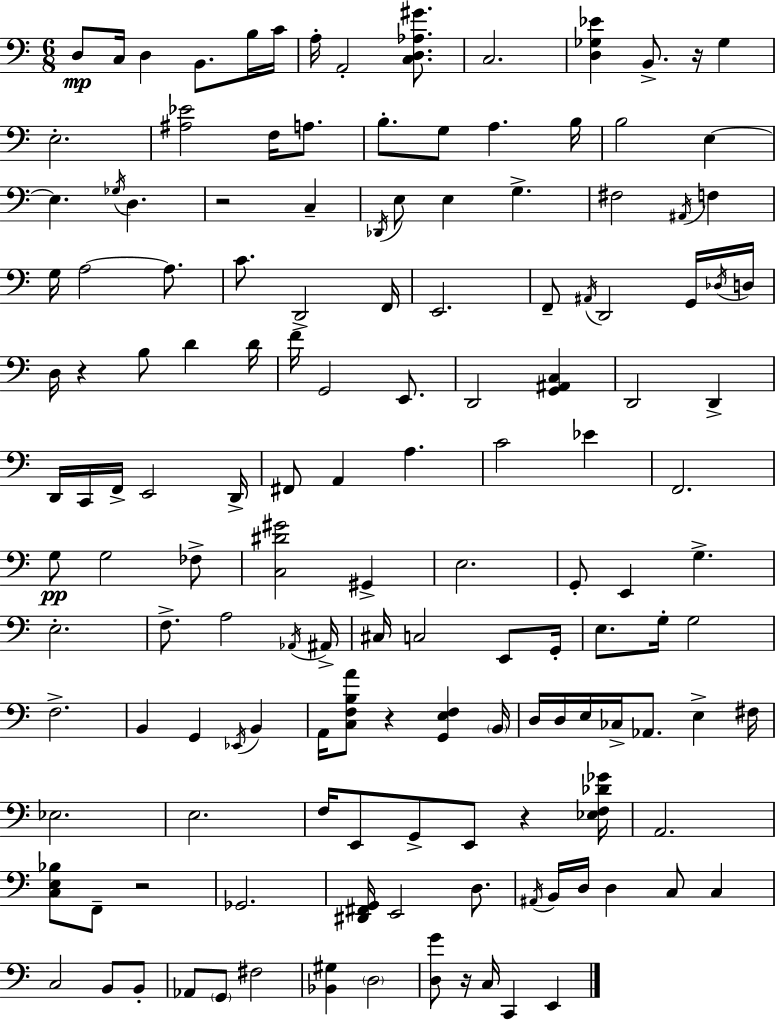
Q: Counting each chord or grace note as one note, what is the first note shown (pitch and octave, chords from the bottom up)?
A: D3